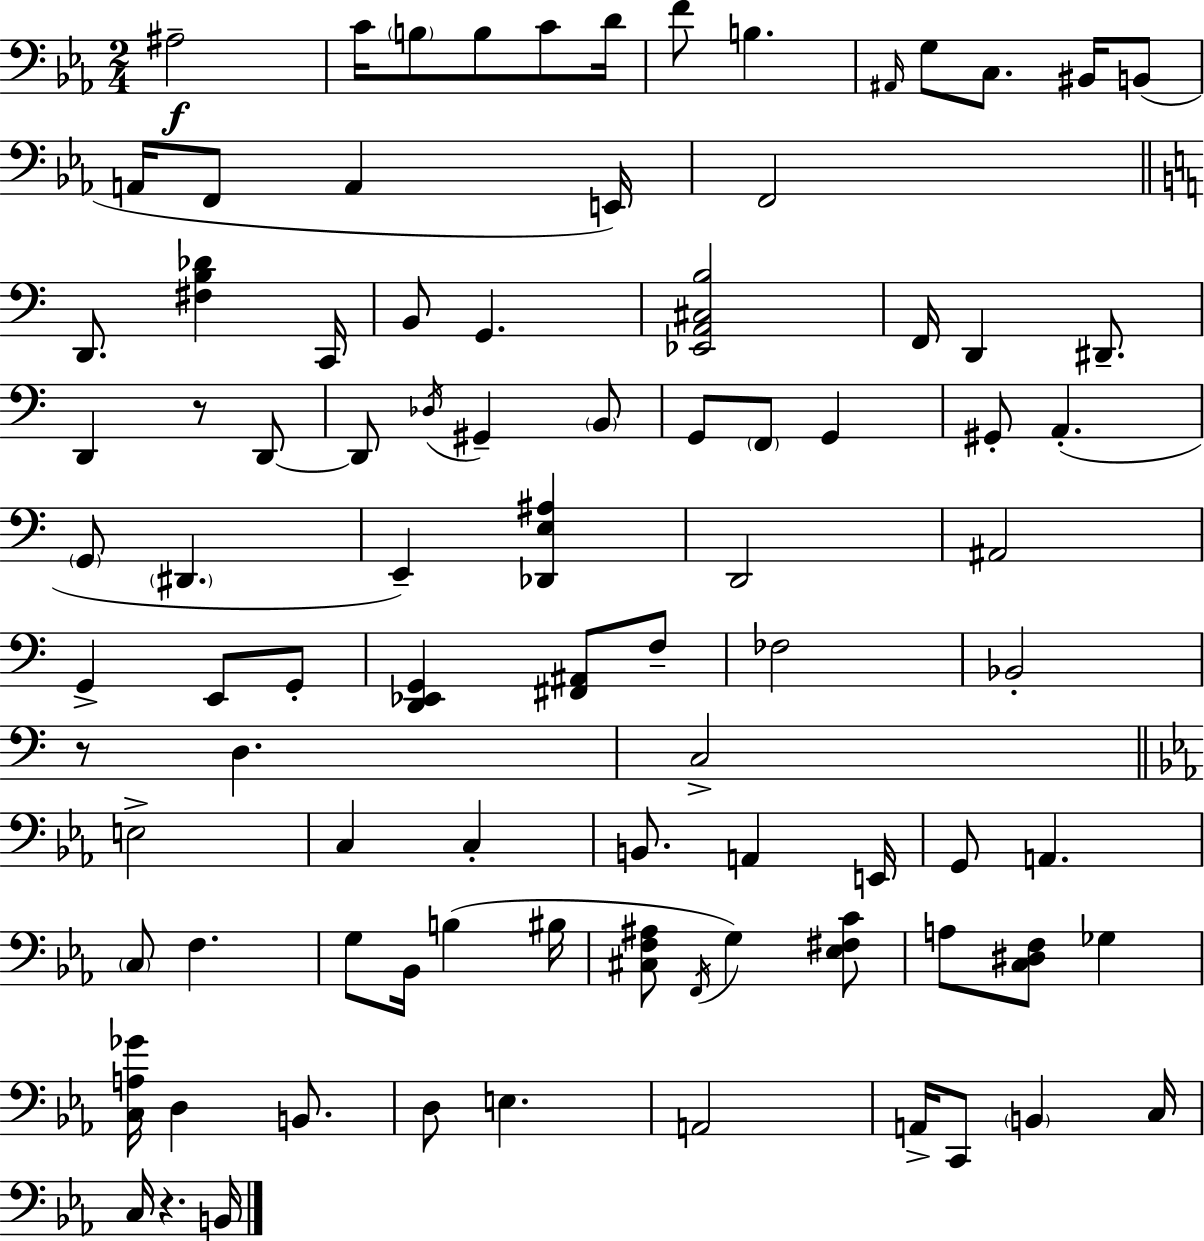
{
  \clef bass
  \numericTimeSignature
  \time 2/4
  \key c \minor
  ais2--\f | c'16 \parenthesize b8 b8 c'8 d'16 | f'8 b4. | \grace { ais,16 } g8 c8. bis,16 b,8( | \break a,16 f,8 a,4 e,16) | f,2 | \bar "||" \break \key a \minor d,8. <fis b des'>4 c,16 | b,8 g,4. | <ees, a, cis b>2 | f,16 d,4 dis,8.-- | \break d,4 r8 d,8~ | d,8 \acciaccatura { des16 } gis,4-- \parenthesize b,8 | g,8 \parenthesize f,8 g,4 | gis,8-. a,4.-.( | \break \parenthesize g,8 \parenthesize dis,4. | e,4--) <des, e ais>4 | d,2 | ais,2 | \break g,4-> e,8 g,8-. | <d, ees, g,>4 <fis, ais,>8 f8-- | fes2 | bes,2-. | \break r8 d4. | c2-> | \bar "||" \break \key ees \major e2-> | c4 c4-. | b,8. a,4 e,16 | g,8 a,4. | \break \parenthesize c8 f4. | g8 bes,16 b4( bis16 | <cis f ais>8 \acciaccatura { f,16 }) g4 <ees fis c'>8 | a8 <c dis f>8 ges4 | \break <c a ges'>16 d4 b,8. | d8 e4. | a,2 | a,16-> c,8 \parenthesize b,4 c16 | \break c16 r4. b,16 | \bar "|."
}